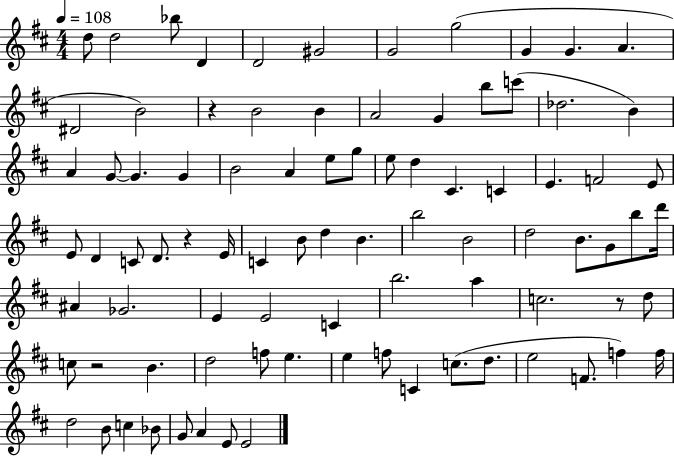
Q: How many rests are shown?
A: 4